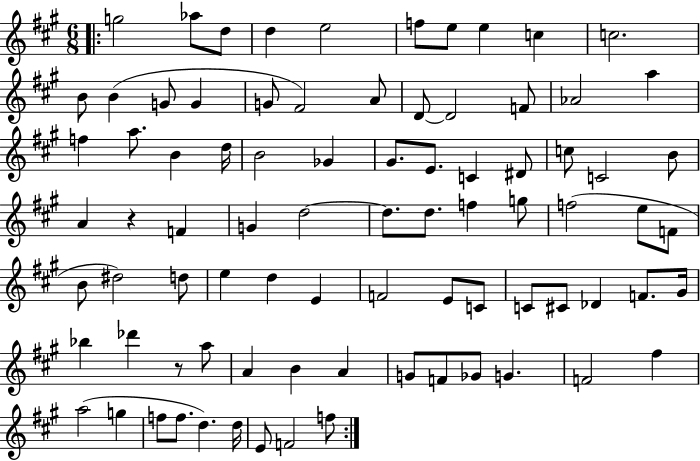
G5/h Ab5/e D5/e D5/q E5/h F5/e E5/e E5/q C5/q C5/h. B4/e B4/q G4/e G4/q G4/e F#4/h A4/e D4/e D4/h F4/e Ab4/h A5/q F5/q A5/e. B4/q D5/s B4/h Gb4/q G#4/e. E4/e. C4/q D#4/e C5/e C4/h B4/e A4/q R/q F4/q G4/q D5/h D5/e. D5/e. F5/q G5/e F5/h E5/e F4/e B4/e D#5/h D5/e E5/q D5/q E4/q F4/h E4/e C4/e C4/e C#4/e Db4/q F4/e. G#4/s Bb5/q Db6/q R/e A5/e A4/q B4/q A4/q G4/e F4/e Gb4/e G4/q. F4/h F#5/q A5/h G5/q F5/e F5/e. D5/q. D5/s E4/e F4/h F5/e